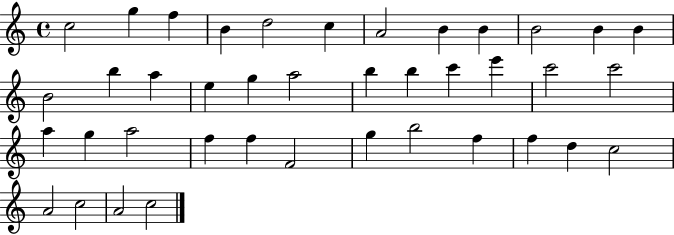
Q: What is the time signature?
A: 4/4